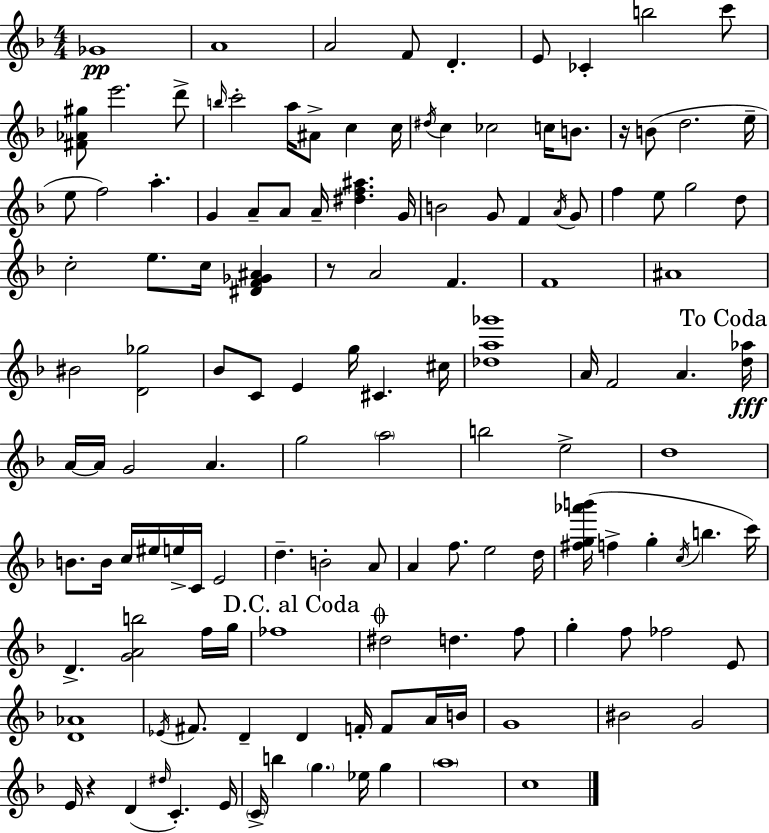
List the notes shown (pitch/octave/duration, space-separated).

Gb4/w A4/w A4/h F4/e D4/q. E4/e Cb4/q B5/h C6/e [F#4,Ab4,G#5]/e E6/h. D6/e {B5/s} C6/h A5/s A#4/e C5/q C5/s {D#5/s} C5/q Cb5/h C5/s B4/e. R/s B4/e D5/h. E5/s E5/e F5/h A5/q. G4/q A4/e A4/e A4/s [D#5,F5,A#5]/q. G4/s B4/h G4/e F4/q {A4/s} G4/e F5/q E5/e G5/h D5/e C5/h E5/e. C5/s [D#4,F4,Gb4,A#4]/q R/e A4/h F4/q. F4/w A#4/w B#4/h [D4,Gb5]/h Bb4/e C4/e E4/q G5/s C#4/q. C#5/s [Db5,A5,Gb6]/w A4/s F4/h A4/q. [D5,Ab5]/s A4/s A4/s G4/h A4/q. G5/h A5/h B5/h E5/h D5/w B4/e. B4/s C5/s E#5/s E5/s C4/s E4/h D5/q. B4/h A4/e A4/q F5/e. E5/h D5/s [F#5,G5,Ab6,B6]/s F5/q G5/q {C5/s} B5/q. C6/s D4/q. [G4,A4,B5]/h F5/s G5/s Fb5/w D#5/h D5/q. F5/e G5/q F5/e Fb5/h E4/e [D4,Ab4]/w {Eb4/s} F#4/e. D4/q D4/q F4/s F4/e A4/s B4/s G4/w B#4/h G4/h E4/s R/q D4/q {D#5/s} C4/q. E4/s C4/s B5/q G5/q. Eb5/s G5/q A5/w C5/w